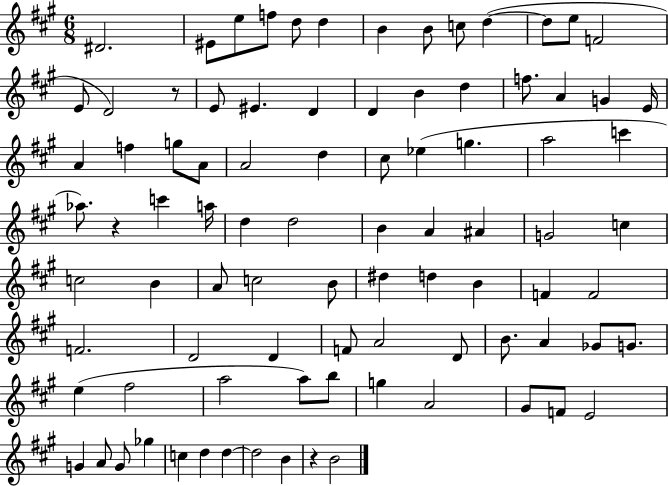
{
  \clef treble
  \numericTimeSignature
  \time 6/8
  \key a \major
  dis'2. | eis'8 e''8 f''8 d''8 d''4 | b'4 b'8 c''8 d''4~( | d''8 e''8 f'2 | \break e'8 d'2) r8 | e'8 eis'4. d'4 | d'4 b'4 d''4 | f''8. a'4 g'4 e'16 | \break a'4 f''4 g''8 a'8 | a'2 d''4 | cis''8 ees''4( g''4. | a''2 c'''4 | \break aes''8.) r4 c'''4 a''16 | d''4 d''2 | b'4 a'4 ais'4 | g'2 c''4 | \break c''2 b'4 | a'8 c''2 b'8 | dis''4 d''4 b'4 | f'4 f'2 | \break f'2. | d'2 d'4 | f'8 a'2 d'8 | b'8. a'4 ges'8 g'8. | \break e''4( fis''2 | a''2 a''8) b''8 | g''4 a'2 | gis'8 f'8 e'2 | \break g'4 a'8 g'8 ges''4 | c''4 d''4 d''4~ | d''2 b'4 | r4 b'2 | \break \bar "|."
}